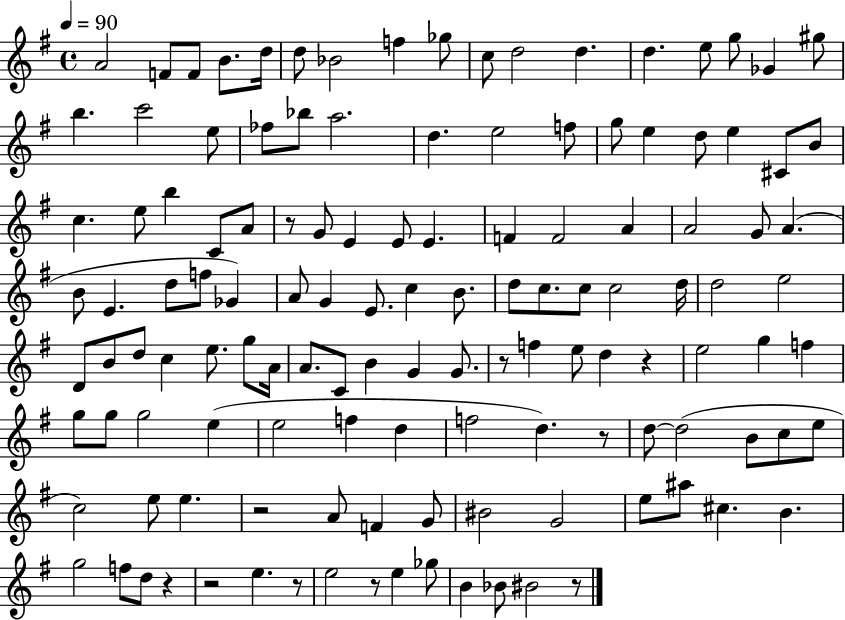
{
  \clef treble
  \time 4/4
  \defaultTimeSignature
  \key g \major
  \tempo 4 = 90
  a'2 f'8 f'8 b'8. d''16 | d''8 bes'2 f''4 ges''8 | c''8 d''2 d''4. | d''4. e''8 g''8 ges'4 gis''8 | \break b''4. c'''2 e''8 | fes''8 bes''8 a''2. | d''4. e''2 f''8 | g''8 e''4 d''8 e''4 cis'8 b'8 | \break c''4. e''8 b''4 c'8 a'8 | r8 g'8 e'4 e'8 e'4. | f'4 f'2 a'4 | a'2 g'8 a'4.( | \break b'8 e'4. d''8 f''8 ges'4) | a'8 g'4 e'8. c''4 b'8. | d''8 c''8. c''8 c''2 d''16 | d''2 e''2 | \break d'8 b'8 d''8 c''4 e''8. g''8 a'16 | a'8. c'8 b'4 g'4 g'8. | r8 f''4 e''8 d''4 r4 | e''2 g''4 f''4 | \break g''8 g''8 g''2 e''4( | e''2 f''4 d''4 | f''2 d''4.) r8 | d''8~ d''2( b'8 c''8 e''8 | \break c''2) e''8 e''4. | r2 a'8 f'4 g'8 | bis'2 g'2 | e''8 ais''8 cis''4. b'4. | \break g''2 f''8 d''8 r4 | r2 e''4. r8 | e''2 r8 e''4 ges''8 | b'4 bes'8 bis'2 r8 | \break \bar "|."
}